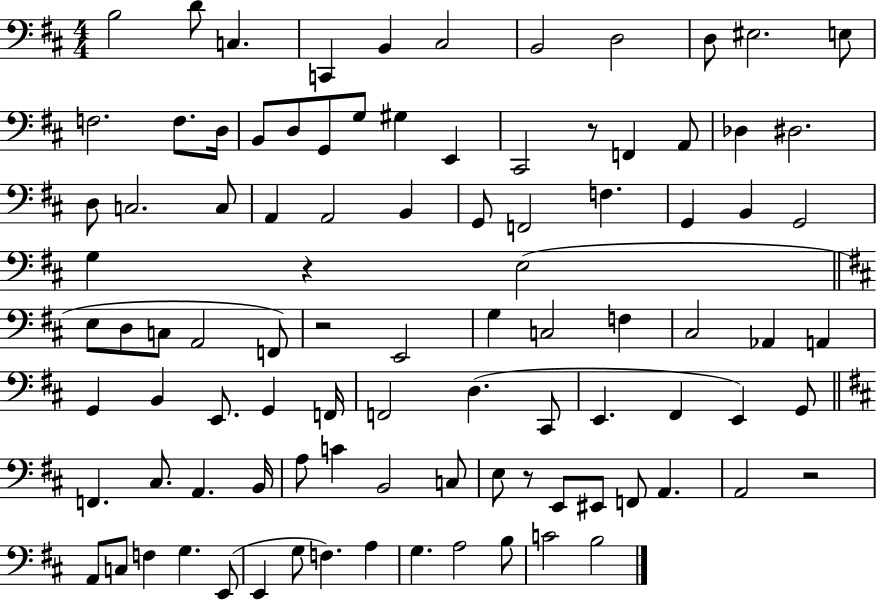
B3/h D4/e C3/q. C2/q B2/q C#3/h B2/h D3/h D3/e E#3/h. E3/e F3/h. F3/e. D3/s B2/e D3/e G2/e G3/e G#3/q E2/q C#2/h R/e F2/q A2/e Db3/q D#3/h. D3/e C3/h. C3/e A2/q A2/h B2/q G2/e F2/h F3/q. G2/q B2/q G2/h G3/q R/q E3/h E3/e D3/e C3/e A2/h F2/e R/h E2/h G3/q C3/h F3/q C#3/h Ab2/q A2/q G2/q B2/q E2/e. G2/q F2/s F2/h D3/q. C#2/e E2/q. F#2/q E2/q G2/e F2/q. C#3/e. A2/q. B2/s A3/e C4/q B2/h C3/e E3/e R/e E2/e E#2/e F2/e A2/q. A2/h R/h A2/e C3/e F3/q G3/q. E2/e E2/q G3/e F3/q. A3/q G3/q. A3/h B3/e C4/h B3/h